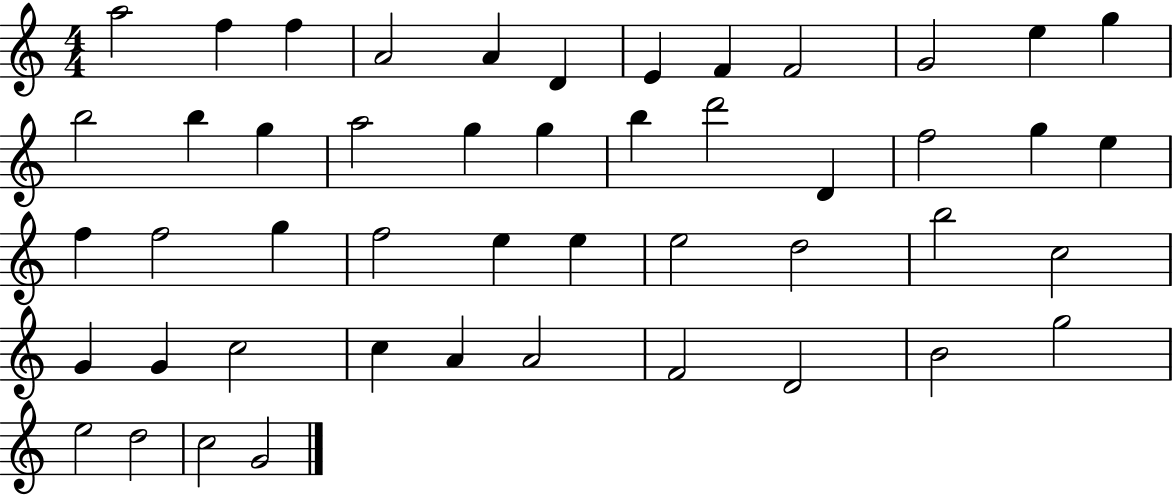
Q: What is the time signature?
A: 4/4